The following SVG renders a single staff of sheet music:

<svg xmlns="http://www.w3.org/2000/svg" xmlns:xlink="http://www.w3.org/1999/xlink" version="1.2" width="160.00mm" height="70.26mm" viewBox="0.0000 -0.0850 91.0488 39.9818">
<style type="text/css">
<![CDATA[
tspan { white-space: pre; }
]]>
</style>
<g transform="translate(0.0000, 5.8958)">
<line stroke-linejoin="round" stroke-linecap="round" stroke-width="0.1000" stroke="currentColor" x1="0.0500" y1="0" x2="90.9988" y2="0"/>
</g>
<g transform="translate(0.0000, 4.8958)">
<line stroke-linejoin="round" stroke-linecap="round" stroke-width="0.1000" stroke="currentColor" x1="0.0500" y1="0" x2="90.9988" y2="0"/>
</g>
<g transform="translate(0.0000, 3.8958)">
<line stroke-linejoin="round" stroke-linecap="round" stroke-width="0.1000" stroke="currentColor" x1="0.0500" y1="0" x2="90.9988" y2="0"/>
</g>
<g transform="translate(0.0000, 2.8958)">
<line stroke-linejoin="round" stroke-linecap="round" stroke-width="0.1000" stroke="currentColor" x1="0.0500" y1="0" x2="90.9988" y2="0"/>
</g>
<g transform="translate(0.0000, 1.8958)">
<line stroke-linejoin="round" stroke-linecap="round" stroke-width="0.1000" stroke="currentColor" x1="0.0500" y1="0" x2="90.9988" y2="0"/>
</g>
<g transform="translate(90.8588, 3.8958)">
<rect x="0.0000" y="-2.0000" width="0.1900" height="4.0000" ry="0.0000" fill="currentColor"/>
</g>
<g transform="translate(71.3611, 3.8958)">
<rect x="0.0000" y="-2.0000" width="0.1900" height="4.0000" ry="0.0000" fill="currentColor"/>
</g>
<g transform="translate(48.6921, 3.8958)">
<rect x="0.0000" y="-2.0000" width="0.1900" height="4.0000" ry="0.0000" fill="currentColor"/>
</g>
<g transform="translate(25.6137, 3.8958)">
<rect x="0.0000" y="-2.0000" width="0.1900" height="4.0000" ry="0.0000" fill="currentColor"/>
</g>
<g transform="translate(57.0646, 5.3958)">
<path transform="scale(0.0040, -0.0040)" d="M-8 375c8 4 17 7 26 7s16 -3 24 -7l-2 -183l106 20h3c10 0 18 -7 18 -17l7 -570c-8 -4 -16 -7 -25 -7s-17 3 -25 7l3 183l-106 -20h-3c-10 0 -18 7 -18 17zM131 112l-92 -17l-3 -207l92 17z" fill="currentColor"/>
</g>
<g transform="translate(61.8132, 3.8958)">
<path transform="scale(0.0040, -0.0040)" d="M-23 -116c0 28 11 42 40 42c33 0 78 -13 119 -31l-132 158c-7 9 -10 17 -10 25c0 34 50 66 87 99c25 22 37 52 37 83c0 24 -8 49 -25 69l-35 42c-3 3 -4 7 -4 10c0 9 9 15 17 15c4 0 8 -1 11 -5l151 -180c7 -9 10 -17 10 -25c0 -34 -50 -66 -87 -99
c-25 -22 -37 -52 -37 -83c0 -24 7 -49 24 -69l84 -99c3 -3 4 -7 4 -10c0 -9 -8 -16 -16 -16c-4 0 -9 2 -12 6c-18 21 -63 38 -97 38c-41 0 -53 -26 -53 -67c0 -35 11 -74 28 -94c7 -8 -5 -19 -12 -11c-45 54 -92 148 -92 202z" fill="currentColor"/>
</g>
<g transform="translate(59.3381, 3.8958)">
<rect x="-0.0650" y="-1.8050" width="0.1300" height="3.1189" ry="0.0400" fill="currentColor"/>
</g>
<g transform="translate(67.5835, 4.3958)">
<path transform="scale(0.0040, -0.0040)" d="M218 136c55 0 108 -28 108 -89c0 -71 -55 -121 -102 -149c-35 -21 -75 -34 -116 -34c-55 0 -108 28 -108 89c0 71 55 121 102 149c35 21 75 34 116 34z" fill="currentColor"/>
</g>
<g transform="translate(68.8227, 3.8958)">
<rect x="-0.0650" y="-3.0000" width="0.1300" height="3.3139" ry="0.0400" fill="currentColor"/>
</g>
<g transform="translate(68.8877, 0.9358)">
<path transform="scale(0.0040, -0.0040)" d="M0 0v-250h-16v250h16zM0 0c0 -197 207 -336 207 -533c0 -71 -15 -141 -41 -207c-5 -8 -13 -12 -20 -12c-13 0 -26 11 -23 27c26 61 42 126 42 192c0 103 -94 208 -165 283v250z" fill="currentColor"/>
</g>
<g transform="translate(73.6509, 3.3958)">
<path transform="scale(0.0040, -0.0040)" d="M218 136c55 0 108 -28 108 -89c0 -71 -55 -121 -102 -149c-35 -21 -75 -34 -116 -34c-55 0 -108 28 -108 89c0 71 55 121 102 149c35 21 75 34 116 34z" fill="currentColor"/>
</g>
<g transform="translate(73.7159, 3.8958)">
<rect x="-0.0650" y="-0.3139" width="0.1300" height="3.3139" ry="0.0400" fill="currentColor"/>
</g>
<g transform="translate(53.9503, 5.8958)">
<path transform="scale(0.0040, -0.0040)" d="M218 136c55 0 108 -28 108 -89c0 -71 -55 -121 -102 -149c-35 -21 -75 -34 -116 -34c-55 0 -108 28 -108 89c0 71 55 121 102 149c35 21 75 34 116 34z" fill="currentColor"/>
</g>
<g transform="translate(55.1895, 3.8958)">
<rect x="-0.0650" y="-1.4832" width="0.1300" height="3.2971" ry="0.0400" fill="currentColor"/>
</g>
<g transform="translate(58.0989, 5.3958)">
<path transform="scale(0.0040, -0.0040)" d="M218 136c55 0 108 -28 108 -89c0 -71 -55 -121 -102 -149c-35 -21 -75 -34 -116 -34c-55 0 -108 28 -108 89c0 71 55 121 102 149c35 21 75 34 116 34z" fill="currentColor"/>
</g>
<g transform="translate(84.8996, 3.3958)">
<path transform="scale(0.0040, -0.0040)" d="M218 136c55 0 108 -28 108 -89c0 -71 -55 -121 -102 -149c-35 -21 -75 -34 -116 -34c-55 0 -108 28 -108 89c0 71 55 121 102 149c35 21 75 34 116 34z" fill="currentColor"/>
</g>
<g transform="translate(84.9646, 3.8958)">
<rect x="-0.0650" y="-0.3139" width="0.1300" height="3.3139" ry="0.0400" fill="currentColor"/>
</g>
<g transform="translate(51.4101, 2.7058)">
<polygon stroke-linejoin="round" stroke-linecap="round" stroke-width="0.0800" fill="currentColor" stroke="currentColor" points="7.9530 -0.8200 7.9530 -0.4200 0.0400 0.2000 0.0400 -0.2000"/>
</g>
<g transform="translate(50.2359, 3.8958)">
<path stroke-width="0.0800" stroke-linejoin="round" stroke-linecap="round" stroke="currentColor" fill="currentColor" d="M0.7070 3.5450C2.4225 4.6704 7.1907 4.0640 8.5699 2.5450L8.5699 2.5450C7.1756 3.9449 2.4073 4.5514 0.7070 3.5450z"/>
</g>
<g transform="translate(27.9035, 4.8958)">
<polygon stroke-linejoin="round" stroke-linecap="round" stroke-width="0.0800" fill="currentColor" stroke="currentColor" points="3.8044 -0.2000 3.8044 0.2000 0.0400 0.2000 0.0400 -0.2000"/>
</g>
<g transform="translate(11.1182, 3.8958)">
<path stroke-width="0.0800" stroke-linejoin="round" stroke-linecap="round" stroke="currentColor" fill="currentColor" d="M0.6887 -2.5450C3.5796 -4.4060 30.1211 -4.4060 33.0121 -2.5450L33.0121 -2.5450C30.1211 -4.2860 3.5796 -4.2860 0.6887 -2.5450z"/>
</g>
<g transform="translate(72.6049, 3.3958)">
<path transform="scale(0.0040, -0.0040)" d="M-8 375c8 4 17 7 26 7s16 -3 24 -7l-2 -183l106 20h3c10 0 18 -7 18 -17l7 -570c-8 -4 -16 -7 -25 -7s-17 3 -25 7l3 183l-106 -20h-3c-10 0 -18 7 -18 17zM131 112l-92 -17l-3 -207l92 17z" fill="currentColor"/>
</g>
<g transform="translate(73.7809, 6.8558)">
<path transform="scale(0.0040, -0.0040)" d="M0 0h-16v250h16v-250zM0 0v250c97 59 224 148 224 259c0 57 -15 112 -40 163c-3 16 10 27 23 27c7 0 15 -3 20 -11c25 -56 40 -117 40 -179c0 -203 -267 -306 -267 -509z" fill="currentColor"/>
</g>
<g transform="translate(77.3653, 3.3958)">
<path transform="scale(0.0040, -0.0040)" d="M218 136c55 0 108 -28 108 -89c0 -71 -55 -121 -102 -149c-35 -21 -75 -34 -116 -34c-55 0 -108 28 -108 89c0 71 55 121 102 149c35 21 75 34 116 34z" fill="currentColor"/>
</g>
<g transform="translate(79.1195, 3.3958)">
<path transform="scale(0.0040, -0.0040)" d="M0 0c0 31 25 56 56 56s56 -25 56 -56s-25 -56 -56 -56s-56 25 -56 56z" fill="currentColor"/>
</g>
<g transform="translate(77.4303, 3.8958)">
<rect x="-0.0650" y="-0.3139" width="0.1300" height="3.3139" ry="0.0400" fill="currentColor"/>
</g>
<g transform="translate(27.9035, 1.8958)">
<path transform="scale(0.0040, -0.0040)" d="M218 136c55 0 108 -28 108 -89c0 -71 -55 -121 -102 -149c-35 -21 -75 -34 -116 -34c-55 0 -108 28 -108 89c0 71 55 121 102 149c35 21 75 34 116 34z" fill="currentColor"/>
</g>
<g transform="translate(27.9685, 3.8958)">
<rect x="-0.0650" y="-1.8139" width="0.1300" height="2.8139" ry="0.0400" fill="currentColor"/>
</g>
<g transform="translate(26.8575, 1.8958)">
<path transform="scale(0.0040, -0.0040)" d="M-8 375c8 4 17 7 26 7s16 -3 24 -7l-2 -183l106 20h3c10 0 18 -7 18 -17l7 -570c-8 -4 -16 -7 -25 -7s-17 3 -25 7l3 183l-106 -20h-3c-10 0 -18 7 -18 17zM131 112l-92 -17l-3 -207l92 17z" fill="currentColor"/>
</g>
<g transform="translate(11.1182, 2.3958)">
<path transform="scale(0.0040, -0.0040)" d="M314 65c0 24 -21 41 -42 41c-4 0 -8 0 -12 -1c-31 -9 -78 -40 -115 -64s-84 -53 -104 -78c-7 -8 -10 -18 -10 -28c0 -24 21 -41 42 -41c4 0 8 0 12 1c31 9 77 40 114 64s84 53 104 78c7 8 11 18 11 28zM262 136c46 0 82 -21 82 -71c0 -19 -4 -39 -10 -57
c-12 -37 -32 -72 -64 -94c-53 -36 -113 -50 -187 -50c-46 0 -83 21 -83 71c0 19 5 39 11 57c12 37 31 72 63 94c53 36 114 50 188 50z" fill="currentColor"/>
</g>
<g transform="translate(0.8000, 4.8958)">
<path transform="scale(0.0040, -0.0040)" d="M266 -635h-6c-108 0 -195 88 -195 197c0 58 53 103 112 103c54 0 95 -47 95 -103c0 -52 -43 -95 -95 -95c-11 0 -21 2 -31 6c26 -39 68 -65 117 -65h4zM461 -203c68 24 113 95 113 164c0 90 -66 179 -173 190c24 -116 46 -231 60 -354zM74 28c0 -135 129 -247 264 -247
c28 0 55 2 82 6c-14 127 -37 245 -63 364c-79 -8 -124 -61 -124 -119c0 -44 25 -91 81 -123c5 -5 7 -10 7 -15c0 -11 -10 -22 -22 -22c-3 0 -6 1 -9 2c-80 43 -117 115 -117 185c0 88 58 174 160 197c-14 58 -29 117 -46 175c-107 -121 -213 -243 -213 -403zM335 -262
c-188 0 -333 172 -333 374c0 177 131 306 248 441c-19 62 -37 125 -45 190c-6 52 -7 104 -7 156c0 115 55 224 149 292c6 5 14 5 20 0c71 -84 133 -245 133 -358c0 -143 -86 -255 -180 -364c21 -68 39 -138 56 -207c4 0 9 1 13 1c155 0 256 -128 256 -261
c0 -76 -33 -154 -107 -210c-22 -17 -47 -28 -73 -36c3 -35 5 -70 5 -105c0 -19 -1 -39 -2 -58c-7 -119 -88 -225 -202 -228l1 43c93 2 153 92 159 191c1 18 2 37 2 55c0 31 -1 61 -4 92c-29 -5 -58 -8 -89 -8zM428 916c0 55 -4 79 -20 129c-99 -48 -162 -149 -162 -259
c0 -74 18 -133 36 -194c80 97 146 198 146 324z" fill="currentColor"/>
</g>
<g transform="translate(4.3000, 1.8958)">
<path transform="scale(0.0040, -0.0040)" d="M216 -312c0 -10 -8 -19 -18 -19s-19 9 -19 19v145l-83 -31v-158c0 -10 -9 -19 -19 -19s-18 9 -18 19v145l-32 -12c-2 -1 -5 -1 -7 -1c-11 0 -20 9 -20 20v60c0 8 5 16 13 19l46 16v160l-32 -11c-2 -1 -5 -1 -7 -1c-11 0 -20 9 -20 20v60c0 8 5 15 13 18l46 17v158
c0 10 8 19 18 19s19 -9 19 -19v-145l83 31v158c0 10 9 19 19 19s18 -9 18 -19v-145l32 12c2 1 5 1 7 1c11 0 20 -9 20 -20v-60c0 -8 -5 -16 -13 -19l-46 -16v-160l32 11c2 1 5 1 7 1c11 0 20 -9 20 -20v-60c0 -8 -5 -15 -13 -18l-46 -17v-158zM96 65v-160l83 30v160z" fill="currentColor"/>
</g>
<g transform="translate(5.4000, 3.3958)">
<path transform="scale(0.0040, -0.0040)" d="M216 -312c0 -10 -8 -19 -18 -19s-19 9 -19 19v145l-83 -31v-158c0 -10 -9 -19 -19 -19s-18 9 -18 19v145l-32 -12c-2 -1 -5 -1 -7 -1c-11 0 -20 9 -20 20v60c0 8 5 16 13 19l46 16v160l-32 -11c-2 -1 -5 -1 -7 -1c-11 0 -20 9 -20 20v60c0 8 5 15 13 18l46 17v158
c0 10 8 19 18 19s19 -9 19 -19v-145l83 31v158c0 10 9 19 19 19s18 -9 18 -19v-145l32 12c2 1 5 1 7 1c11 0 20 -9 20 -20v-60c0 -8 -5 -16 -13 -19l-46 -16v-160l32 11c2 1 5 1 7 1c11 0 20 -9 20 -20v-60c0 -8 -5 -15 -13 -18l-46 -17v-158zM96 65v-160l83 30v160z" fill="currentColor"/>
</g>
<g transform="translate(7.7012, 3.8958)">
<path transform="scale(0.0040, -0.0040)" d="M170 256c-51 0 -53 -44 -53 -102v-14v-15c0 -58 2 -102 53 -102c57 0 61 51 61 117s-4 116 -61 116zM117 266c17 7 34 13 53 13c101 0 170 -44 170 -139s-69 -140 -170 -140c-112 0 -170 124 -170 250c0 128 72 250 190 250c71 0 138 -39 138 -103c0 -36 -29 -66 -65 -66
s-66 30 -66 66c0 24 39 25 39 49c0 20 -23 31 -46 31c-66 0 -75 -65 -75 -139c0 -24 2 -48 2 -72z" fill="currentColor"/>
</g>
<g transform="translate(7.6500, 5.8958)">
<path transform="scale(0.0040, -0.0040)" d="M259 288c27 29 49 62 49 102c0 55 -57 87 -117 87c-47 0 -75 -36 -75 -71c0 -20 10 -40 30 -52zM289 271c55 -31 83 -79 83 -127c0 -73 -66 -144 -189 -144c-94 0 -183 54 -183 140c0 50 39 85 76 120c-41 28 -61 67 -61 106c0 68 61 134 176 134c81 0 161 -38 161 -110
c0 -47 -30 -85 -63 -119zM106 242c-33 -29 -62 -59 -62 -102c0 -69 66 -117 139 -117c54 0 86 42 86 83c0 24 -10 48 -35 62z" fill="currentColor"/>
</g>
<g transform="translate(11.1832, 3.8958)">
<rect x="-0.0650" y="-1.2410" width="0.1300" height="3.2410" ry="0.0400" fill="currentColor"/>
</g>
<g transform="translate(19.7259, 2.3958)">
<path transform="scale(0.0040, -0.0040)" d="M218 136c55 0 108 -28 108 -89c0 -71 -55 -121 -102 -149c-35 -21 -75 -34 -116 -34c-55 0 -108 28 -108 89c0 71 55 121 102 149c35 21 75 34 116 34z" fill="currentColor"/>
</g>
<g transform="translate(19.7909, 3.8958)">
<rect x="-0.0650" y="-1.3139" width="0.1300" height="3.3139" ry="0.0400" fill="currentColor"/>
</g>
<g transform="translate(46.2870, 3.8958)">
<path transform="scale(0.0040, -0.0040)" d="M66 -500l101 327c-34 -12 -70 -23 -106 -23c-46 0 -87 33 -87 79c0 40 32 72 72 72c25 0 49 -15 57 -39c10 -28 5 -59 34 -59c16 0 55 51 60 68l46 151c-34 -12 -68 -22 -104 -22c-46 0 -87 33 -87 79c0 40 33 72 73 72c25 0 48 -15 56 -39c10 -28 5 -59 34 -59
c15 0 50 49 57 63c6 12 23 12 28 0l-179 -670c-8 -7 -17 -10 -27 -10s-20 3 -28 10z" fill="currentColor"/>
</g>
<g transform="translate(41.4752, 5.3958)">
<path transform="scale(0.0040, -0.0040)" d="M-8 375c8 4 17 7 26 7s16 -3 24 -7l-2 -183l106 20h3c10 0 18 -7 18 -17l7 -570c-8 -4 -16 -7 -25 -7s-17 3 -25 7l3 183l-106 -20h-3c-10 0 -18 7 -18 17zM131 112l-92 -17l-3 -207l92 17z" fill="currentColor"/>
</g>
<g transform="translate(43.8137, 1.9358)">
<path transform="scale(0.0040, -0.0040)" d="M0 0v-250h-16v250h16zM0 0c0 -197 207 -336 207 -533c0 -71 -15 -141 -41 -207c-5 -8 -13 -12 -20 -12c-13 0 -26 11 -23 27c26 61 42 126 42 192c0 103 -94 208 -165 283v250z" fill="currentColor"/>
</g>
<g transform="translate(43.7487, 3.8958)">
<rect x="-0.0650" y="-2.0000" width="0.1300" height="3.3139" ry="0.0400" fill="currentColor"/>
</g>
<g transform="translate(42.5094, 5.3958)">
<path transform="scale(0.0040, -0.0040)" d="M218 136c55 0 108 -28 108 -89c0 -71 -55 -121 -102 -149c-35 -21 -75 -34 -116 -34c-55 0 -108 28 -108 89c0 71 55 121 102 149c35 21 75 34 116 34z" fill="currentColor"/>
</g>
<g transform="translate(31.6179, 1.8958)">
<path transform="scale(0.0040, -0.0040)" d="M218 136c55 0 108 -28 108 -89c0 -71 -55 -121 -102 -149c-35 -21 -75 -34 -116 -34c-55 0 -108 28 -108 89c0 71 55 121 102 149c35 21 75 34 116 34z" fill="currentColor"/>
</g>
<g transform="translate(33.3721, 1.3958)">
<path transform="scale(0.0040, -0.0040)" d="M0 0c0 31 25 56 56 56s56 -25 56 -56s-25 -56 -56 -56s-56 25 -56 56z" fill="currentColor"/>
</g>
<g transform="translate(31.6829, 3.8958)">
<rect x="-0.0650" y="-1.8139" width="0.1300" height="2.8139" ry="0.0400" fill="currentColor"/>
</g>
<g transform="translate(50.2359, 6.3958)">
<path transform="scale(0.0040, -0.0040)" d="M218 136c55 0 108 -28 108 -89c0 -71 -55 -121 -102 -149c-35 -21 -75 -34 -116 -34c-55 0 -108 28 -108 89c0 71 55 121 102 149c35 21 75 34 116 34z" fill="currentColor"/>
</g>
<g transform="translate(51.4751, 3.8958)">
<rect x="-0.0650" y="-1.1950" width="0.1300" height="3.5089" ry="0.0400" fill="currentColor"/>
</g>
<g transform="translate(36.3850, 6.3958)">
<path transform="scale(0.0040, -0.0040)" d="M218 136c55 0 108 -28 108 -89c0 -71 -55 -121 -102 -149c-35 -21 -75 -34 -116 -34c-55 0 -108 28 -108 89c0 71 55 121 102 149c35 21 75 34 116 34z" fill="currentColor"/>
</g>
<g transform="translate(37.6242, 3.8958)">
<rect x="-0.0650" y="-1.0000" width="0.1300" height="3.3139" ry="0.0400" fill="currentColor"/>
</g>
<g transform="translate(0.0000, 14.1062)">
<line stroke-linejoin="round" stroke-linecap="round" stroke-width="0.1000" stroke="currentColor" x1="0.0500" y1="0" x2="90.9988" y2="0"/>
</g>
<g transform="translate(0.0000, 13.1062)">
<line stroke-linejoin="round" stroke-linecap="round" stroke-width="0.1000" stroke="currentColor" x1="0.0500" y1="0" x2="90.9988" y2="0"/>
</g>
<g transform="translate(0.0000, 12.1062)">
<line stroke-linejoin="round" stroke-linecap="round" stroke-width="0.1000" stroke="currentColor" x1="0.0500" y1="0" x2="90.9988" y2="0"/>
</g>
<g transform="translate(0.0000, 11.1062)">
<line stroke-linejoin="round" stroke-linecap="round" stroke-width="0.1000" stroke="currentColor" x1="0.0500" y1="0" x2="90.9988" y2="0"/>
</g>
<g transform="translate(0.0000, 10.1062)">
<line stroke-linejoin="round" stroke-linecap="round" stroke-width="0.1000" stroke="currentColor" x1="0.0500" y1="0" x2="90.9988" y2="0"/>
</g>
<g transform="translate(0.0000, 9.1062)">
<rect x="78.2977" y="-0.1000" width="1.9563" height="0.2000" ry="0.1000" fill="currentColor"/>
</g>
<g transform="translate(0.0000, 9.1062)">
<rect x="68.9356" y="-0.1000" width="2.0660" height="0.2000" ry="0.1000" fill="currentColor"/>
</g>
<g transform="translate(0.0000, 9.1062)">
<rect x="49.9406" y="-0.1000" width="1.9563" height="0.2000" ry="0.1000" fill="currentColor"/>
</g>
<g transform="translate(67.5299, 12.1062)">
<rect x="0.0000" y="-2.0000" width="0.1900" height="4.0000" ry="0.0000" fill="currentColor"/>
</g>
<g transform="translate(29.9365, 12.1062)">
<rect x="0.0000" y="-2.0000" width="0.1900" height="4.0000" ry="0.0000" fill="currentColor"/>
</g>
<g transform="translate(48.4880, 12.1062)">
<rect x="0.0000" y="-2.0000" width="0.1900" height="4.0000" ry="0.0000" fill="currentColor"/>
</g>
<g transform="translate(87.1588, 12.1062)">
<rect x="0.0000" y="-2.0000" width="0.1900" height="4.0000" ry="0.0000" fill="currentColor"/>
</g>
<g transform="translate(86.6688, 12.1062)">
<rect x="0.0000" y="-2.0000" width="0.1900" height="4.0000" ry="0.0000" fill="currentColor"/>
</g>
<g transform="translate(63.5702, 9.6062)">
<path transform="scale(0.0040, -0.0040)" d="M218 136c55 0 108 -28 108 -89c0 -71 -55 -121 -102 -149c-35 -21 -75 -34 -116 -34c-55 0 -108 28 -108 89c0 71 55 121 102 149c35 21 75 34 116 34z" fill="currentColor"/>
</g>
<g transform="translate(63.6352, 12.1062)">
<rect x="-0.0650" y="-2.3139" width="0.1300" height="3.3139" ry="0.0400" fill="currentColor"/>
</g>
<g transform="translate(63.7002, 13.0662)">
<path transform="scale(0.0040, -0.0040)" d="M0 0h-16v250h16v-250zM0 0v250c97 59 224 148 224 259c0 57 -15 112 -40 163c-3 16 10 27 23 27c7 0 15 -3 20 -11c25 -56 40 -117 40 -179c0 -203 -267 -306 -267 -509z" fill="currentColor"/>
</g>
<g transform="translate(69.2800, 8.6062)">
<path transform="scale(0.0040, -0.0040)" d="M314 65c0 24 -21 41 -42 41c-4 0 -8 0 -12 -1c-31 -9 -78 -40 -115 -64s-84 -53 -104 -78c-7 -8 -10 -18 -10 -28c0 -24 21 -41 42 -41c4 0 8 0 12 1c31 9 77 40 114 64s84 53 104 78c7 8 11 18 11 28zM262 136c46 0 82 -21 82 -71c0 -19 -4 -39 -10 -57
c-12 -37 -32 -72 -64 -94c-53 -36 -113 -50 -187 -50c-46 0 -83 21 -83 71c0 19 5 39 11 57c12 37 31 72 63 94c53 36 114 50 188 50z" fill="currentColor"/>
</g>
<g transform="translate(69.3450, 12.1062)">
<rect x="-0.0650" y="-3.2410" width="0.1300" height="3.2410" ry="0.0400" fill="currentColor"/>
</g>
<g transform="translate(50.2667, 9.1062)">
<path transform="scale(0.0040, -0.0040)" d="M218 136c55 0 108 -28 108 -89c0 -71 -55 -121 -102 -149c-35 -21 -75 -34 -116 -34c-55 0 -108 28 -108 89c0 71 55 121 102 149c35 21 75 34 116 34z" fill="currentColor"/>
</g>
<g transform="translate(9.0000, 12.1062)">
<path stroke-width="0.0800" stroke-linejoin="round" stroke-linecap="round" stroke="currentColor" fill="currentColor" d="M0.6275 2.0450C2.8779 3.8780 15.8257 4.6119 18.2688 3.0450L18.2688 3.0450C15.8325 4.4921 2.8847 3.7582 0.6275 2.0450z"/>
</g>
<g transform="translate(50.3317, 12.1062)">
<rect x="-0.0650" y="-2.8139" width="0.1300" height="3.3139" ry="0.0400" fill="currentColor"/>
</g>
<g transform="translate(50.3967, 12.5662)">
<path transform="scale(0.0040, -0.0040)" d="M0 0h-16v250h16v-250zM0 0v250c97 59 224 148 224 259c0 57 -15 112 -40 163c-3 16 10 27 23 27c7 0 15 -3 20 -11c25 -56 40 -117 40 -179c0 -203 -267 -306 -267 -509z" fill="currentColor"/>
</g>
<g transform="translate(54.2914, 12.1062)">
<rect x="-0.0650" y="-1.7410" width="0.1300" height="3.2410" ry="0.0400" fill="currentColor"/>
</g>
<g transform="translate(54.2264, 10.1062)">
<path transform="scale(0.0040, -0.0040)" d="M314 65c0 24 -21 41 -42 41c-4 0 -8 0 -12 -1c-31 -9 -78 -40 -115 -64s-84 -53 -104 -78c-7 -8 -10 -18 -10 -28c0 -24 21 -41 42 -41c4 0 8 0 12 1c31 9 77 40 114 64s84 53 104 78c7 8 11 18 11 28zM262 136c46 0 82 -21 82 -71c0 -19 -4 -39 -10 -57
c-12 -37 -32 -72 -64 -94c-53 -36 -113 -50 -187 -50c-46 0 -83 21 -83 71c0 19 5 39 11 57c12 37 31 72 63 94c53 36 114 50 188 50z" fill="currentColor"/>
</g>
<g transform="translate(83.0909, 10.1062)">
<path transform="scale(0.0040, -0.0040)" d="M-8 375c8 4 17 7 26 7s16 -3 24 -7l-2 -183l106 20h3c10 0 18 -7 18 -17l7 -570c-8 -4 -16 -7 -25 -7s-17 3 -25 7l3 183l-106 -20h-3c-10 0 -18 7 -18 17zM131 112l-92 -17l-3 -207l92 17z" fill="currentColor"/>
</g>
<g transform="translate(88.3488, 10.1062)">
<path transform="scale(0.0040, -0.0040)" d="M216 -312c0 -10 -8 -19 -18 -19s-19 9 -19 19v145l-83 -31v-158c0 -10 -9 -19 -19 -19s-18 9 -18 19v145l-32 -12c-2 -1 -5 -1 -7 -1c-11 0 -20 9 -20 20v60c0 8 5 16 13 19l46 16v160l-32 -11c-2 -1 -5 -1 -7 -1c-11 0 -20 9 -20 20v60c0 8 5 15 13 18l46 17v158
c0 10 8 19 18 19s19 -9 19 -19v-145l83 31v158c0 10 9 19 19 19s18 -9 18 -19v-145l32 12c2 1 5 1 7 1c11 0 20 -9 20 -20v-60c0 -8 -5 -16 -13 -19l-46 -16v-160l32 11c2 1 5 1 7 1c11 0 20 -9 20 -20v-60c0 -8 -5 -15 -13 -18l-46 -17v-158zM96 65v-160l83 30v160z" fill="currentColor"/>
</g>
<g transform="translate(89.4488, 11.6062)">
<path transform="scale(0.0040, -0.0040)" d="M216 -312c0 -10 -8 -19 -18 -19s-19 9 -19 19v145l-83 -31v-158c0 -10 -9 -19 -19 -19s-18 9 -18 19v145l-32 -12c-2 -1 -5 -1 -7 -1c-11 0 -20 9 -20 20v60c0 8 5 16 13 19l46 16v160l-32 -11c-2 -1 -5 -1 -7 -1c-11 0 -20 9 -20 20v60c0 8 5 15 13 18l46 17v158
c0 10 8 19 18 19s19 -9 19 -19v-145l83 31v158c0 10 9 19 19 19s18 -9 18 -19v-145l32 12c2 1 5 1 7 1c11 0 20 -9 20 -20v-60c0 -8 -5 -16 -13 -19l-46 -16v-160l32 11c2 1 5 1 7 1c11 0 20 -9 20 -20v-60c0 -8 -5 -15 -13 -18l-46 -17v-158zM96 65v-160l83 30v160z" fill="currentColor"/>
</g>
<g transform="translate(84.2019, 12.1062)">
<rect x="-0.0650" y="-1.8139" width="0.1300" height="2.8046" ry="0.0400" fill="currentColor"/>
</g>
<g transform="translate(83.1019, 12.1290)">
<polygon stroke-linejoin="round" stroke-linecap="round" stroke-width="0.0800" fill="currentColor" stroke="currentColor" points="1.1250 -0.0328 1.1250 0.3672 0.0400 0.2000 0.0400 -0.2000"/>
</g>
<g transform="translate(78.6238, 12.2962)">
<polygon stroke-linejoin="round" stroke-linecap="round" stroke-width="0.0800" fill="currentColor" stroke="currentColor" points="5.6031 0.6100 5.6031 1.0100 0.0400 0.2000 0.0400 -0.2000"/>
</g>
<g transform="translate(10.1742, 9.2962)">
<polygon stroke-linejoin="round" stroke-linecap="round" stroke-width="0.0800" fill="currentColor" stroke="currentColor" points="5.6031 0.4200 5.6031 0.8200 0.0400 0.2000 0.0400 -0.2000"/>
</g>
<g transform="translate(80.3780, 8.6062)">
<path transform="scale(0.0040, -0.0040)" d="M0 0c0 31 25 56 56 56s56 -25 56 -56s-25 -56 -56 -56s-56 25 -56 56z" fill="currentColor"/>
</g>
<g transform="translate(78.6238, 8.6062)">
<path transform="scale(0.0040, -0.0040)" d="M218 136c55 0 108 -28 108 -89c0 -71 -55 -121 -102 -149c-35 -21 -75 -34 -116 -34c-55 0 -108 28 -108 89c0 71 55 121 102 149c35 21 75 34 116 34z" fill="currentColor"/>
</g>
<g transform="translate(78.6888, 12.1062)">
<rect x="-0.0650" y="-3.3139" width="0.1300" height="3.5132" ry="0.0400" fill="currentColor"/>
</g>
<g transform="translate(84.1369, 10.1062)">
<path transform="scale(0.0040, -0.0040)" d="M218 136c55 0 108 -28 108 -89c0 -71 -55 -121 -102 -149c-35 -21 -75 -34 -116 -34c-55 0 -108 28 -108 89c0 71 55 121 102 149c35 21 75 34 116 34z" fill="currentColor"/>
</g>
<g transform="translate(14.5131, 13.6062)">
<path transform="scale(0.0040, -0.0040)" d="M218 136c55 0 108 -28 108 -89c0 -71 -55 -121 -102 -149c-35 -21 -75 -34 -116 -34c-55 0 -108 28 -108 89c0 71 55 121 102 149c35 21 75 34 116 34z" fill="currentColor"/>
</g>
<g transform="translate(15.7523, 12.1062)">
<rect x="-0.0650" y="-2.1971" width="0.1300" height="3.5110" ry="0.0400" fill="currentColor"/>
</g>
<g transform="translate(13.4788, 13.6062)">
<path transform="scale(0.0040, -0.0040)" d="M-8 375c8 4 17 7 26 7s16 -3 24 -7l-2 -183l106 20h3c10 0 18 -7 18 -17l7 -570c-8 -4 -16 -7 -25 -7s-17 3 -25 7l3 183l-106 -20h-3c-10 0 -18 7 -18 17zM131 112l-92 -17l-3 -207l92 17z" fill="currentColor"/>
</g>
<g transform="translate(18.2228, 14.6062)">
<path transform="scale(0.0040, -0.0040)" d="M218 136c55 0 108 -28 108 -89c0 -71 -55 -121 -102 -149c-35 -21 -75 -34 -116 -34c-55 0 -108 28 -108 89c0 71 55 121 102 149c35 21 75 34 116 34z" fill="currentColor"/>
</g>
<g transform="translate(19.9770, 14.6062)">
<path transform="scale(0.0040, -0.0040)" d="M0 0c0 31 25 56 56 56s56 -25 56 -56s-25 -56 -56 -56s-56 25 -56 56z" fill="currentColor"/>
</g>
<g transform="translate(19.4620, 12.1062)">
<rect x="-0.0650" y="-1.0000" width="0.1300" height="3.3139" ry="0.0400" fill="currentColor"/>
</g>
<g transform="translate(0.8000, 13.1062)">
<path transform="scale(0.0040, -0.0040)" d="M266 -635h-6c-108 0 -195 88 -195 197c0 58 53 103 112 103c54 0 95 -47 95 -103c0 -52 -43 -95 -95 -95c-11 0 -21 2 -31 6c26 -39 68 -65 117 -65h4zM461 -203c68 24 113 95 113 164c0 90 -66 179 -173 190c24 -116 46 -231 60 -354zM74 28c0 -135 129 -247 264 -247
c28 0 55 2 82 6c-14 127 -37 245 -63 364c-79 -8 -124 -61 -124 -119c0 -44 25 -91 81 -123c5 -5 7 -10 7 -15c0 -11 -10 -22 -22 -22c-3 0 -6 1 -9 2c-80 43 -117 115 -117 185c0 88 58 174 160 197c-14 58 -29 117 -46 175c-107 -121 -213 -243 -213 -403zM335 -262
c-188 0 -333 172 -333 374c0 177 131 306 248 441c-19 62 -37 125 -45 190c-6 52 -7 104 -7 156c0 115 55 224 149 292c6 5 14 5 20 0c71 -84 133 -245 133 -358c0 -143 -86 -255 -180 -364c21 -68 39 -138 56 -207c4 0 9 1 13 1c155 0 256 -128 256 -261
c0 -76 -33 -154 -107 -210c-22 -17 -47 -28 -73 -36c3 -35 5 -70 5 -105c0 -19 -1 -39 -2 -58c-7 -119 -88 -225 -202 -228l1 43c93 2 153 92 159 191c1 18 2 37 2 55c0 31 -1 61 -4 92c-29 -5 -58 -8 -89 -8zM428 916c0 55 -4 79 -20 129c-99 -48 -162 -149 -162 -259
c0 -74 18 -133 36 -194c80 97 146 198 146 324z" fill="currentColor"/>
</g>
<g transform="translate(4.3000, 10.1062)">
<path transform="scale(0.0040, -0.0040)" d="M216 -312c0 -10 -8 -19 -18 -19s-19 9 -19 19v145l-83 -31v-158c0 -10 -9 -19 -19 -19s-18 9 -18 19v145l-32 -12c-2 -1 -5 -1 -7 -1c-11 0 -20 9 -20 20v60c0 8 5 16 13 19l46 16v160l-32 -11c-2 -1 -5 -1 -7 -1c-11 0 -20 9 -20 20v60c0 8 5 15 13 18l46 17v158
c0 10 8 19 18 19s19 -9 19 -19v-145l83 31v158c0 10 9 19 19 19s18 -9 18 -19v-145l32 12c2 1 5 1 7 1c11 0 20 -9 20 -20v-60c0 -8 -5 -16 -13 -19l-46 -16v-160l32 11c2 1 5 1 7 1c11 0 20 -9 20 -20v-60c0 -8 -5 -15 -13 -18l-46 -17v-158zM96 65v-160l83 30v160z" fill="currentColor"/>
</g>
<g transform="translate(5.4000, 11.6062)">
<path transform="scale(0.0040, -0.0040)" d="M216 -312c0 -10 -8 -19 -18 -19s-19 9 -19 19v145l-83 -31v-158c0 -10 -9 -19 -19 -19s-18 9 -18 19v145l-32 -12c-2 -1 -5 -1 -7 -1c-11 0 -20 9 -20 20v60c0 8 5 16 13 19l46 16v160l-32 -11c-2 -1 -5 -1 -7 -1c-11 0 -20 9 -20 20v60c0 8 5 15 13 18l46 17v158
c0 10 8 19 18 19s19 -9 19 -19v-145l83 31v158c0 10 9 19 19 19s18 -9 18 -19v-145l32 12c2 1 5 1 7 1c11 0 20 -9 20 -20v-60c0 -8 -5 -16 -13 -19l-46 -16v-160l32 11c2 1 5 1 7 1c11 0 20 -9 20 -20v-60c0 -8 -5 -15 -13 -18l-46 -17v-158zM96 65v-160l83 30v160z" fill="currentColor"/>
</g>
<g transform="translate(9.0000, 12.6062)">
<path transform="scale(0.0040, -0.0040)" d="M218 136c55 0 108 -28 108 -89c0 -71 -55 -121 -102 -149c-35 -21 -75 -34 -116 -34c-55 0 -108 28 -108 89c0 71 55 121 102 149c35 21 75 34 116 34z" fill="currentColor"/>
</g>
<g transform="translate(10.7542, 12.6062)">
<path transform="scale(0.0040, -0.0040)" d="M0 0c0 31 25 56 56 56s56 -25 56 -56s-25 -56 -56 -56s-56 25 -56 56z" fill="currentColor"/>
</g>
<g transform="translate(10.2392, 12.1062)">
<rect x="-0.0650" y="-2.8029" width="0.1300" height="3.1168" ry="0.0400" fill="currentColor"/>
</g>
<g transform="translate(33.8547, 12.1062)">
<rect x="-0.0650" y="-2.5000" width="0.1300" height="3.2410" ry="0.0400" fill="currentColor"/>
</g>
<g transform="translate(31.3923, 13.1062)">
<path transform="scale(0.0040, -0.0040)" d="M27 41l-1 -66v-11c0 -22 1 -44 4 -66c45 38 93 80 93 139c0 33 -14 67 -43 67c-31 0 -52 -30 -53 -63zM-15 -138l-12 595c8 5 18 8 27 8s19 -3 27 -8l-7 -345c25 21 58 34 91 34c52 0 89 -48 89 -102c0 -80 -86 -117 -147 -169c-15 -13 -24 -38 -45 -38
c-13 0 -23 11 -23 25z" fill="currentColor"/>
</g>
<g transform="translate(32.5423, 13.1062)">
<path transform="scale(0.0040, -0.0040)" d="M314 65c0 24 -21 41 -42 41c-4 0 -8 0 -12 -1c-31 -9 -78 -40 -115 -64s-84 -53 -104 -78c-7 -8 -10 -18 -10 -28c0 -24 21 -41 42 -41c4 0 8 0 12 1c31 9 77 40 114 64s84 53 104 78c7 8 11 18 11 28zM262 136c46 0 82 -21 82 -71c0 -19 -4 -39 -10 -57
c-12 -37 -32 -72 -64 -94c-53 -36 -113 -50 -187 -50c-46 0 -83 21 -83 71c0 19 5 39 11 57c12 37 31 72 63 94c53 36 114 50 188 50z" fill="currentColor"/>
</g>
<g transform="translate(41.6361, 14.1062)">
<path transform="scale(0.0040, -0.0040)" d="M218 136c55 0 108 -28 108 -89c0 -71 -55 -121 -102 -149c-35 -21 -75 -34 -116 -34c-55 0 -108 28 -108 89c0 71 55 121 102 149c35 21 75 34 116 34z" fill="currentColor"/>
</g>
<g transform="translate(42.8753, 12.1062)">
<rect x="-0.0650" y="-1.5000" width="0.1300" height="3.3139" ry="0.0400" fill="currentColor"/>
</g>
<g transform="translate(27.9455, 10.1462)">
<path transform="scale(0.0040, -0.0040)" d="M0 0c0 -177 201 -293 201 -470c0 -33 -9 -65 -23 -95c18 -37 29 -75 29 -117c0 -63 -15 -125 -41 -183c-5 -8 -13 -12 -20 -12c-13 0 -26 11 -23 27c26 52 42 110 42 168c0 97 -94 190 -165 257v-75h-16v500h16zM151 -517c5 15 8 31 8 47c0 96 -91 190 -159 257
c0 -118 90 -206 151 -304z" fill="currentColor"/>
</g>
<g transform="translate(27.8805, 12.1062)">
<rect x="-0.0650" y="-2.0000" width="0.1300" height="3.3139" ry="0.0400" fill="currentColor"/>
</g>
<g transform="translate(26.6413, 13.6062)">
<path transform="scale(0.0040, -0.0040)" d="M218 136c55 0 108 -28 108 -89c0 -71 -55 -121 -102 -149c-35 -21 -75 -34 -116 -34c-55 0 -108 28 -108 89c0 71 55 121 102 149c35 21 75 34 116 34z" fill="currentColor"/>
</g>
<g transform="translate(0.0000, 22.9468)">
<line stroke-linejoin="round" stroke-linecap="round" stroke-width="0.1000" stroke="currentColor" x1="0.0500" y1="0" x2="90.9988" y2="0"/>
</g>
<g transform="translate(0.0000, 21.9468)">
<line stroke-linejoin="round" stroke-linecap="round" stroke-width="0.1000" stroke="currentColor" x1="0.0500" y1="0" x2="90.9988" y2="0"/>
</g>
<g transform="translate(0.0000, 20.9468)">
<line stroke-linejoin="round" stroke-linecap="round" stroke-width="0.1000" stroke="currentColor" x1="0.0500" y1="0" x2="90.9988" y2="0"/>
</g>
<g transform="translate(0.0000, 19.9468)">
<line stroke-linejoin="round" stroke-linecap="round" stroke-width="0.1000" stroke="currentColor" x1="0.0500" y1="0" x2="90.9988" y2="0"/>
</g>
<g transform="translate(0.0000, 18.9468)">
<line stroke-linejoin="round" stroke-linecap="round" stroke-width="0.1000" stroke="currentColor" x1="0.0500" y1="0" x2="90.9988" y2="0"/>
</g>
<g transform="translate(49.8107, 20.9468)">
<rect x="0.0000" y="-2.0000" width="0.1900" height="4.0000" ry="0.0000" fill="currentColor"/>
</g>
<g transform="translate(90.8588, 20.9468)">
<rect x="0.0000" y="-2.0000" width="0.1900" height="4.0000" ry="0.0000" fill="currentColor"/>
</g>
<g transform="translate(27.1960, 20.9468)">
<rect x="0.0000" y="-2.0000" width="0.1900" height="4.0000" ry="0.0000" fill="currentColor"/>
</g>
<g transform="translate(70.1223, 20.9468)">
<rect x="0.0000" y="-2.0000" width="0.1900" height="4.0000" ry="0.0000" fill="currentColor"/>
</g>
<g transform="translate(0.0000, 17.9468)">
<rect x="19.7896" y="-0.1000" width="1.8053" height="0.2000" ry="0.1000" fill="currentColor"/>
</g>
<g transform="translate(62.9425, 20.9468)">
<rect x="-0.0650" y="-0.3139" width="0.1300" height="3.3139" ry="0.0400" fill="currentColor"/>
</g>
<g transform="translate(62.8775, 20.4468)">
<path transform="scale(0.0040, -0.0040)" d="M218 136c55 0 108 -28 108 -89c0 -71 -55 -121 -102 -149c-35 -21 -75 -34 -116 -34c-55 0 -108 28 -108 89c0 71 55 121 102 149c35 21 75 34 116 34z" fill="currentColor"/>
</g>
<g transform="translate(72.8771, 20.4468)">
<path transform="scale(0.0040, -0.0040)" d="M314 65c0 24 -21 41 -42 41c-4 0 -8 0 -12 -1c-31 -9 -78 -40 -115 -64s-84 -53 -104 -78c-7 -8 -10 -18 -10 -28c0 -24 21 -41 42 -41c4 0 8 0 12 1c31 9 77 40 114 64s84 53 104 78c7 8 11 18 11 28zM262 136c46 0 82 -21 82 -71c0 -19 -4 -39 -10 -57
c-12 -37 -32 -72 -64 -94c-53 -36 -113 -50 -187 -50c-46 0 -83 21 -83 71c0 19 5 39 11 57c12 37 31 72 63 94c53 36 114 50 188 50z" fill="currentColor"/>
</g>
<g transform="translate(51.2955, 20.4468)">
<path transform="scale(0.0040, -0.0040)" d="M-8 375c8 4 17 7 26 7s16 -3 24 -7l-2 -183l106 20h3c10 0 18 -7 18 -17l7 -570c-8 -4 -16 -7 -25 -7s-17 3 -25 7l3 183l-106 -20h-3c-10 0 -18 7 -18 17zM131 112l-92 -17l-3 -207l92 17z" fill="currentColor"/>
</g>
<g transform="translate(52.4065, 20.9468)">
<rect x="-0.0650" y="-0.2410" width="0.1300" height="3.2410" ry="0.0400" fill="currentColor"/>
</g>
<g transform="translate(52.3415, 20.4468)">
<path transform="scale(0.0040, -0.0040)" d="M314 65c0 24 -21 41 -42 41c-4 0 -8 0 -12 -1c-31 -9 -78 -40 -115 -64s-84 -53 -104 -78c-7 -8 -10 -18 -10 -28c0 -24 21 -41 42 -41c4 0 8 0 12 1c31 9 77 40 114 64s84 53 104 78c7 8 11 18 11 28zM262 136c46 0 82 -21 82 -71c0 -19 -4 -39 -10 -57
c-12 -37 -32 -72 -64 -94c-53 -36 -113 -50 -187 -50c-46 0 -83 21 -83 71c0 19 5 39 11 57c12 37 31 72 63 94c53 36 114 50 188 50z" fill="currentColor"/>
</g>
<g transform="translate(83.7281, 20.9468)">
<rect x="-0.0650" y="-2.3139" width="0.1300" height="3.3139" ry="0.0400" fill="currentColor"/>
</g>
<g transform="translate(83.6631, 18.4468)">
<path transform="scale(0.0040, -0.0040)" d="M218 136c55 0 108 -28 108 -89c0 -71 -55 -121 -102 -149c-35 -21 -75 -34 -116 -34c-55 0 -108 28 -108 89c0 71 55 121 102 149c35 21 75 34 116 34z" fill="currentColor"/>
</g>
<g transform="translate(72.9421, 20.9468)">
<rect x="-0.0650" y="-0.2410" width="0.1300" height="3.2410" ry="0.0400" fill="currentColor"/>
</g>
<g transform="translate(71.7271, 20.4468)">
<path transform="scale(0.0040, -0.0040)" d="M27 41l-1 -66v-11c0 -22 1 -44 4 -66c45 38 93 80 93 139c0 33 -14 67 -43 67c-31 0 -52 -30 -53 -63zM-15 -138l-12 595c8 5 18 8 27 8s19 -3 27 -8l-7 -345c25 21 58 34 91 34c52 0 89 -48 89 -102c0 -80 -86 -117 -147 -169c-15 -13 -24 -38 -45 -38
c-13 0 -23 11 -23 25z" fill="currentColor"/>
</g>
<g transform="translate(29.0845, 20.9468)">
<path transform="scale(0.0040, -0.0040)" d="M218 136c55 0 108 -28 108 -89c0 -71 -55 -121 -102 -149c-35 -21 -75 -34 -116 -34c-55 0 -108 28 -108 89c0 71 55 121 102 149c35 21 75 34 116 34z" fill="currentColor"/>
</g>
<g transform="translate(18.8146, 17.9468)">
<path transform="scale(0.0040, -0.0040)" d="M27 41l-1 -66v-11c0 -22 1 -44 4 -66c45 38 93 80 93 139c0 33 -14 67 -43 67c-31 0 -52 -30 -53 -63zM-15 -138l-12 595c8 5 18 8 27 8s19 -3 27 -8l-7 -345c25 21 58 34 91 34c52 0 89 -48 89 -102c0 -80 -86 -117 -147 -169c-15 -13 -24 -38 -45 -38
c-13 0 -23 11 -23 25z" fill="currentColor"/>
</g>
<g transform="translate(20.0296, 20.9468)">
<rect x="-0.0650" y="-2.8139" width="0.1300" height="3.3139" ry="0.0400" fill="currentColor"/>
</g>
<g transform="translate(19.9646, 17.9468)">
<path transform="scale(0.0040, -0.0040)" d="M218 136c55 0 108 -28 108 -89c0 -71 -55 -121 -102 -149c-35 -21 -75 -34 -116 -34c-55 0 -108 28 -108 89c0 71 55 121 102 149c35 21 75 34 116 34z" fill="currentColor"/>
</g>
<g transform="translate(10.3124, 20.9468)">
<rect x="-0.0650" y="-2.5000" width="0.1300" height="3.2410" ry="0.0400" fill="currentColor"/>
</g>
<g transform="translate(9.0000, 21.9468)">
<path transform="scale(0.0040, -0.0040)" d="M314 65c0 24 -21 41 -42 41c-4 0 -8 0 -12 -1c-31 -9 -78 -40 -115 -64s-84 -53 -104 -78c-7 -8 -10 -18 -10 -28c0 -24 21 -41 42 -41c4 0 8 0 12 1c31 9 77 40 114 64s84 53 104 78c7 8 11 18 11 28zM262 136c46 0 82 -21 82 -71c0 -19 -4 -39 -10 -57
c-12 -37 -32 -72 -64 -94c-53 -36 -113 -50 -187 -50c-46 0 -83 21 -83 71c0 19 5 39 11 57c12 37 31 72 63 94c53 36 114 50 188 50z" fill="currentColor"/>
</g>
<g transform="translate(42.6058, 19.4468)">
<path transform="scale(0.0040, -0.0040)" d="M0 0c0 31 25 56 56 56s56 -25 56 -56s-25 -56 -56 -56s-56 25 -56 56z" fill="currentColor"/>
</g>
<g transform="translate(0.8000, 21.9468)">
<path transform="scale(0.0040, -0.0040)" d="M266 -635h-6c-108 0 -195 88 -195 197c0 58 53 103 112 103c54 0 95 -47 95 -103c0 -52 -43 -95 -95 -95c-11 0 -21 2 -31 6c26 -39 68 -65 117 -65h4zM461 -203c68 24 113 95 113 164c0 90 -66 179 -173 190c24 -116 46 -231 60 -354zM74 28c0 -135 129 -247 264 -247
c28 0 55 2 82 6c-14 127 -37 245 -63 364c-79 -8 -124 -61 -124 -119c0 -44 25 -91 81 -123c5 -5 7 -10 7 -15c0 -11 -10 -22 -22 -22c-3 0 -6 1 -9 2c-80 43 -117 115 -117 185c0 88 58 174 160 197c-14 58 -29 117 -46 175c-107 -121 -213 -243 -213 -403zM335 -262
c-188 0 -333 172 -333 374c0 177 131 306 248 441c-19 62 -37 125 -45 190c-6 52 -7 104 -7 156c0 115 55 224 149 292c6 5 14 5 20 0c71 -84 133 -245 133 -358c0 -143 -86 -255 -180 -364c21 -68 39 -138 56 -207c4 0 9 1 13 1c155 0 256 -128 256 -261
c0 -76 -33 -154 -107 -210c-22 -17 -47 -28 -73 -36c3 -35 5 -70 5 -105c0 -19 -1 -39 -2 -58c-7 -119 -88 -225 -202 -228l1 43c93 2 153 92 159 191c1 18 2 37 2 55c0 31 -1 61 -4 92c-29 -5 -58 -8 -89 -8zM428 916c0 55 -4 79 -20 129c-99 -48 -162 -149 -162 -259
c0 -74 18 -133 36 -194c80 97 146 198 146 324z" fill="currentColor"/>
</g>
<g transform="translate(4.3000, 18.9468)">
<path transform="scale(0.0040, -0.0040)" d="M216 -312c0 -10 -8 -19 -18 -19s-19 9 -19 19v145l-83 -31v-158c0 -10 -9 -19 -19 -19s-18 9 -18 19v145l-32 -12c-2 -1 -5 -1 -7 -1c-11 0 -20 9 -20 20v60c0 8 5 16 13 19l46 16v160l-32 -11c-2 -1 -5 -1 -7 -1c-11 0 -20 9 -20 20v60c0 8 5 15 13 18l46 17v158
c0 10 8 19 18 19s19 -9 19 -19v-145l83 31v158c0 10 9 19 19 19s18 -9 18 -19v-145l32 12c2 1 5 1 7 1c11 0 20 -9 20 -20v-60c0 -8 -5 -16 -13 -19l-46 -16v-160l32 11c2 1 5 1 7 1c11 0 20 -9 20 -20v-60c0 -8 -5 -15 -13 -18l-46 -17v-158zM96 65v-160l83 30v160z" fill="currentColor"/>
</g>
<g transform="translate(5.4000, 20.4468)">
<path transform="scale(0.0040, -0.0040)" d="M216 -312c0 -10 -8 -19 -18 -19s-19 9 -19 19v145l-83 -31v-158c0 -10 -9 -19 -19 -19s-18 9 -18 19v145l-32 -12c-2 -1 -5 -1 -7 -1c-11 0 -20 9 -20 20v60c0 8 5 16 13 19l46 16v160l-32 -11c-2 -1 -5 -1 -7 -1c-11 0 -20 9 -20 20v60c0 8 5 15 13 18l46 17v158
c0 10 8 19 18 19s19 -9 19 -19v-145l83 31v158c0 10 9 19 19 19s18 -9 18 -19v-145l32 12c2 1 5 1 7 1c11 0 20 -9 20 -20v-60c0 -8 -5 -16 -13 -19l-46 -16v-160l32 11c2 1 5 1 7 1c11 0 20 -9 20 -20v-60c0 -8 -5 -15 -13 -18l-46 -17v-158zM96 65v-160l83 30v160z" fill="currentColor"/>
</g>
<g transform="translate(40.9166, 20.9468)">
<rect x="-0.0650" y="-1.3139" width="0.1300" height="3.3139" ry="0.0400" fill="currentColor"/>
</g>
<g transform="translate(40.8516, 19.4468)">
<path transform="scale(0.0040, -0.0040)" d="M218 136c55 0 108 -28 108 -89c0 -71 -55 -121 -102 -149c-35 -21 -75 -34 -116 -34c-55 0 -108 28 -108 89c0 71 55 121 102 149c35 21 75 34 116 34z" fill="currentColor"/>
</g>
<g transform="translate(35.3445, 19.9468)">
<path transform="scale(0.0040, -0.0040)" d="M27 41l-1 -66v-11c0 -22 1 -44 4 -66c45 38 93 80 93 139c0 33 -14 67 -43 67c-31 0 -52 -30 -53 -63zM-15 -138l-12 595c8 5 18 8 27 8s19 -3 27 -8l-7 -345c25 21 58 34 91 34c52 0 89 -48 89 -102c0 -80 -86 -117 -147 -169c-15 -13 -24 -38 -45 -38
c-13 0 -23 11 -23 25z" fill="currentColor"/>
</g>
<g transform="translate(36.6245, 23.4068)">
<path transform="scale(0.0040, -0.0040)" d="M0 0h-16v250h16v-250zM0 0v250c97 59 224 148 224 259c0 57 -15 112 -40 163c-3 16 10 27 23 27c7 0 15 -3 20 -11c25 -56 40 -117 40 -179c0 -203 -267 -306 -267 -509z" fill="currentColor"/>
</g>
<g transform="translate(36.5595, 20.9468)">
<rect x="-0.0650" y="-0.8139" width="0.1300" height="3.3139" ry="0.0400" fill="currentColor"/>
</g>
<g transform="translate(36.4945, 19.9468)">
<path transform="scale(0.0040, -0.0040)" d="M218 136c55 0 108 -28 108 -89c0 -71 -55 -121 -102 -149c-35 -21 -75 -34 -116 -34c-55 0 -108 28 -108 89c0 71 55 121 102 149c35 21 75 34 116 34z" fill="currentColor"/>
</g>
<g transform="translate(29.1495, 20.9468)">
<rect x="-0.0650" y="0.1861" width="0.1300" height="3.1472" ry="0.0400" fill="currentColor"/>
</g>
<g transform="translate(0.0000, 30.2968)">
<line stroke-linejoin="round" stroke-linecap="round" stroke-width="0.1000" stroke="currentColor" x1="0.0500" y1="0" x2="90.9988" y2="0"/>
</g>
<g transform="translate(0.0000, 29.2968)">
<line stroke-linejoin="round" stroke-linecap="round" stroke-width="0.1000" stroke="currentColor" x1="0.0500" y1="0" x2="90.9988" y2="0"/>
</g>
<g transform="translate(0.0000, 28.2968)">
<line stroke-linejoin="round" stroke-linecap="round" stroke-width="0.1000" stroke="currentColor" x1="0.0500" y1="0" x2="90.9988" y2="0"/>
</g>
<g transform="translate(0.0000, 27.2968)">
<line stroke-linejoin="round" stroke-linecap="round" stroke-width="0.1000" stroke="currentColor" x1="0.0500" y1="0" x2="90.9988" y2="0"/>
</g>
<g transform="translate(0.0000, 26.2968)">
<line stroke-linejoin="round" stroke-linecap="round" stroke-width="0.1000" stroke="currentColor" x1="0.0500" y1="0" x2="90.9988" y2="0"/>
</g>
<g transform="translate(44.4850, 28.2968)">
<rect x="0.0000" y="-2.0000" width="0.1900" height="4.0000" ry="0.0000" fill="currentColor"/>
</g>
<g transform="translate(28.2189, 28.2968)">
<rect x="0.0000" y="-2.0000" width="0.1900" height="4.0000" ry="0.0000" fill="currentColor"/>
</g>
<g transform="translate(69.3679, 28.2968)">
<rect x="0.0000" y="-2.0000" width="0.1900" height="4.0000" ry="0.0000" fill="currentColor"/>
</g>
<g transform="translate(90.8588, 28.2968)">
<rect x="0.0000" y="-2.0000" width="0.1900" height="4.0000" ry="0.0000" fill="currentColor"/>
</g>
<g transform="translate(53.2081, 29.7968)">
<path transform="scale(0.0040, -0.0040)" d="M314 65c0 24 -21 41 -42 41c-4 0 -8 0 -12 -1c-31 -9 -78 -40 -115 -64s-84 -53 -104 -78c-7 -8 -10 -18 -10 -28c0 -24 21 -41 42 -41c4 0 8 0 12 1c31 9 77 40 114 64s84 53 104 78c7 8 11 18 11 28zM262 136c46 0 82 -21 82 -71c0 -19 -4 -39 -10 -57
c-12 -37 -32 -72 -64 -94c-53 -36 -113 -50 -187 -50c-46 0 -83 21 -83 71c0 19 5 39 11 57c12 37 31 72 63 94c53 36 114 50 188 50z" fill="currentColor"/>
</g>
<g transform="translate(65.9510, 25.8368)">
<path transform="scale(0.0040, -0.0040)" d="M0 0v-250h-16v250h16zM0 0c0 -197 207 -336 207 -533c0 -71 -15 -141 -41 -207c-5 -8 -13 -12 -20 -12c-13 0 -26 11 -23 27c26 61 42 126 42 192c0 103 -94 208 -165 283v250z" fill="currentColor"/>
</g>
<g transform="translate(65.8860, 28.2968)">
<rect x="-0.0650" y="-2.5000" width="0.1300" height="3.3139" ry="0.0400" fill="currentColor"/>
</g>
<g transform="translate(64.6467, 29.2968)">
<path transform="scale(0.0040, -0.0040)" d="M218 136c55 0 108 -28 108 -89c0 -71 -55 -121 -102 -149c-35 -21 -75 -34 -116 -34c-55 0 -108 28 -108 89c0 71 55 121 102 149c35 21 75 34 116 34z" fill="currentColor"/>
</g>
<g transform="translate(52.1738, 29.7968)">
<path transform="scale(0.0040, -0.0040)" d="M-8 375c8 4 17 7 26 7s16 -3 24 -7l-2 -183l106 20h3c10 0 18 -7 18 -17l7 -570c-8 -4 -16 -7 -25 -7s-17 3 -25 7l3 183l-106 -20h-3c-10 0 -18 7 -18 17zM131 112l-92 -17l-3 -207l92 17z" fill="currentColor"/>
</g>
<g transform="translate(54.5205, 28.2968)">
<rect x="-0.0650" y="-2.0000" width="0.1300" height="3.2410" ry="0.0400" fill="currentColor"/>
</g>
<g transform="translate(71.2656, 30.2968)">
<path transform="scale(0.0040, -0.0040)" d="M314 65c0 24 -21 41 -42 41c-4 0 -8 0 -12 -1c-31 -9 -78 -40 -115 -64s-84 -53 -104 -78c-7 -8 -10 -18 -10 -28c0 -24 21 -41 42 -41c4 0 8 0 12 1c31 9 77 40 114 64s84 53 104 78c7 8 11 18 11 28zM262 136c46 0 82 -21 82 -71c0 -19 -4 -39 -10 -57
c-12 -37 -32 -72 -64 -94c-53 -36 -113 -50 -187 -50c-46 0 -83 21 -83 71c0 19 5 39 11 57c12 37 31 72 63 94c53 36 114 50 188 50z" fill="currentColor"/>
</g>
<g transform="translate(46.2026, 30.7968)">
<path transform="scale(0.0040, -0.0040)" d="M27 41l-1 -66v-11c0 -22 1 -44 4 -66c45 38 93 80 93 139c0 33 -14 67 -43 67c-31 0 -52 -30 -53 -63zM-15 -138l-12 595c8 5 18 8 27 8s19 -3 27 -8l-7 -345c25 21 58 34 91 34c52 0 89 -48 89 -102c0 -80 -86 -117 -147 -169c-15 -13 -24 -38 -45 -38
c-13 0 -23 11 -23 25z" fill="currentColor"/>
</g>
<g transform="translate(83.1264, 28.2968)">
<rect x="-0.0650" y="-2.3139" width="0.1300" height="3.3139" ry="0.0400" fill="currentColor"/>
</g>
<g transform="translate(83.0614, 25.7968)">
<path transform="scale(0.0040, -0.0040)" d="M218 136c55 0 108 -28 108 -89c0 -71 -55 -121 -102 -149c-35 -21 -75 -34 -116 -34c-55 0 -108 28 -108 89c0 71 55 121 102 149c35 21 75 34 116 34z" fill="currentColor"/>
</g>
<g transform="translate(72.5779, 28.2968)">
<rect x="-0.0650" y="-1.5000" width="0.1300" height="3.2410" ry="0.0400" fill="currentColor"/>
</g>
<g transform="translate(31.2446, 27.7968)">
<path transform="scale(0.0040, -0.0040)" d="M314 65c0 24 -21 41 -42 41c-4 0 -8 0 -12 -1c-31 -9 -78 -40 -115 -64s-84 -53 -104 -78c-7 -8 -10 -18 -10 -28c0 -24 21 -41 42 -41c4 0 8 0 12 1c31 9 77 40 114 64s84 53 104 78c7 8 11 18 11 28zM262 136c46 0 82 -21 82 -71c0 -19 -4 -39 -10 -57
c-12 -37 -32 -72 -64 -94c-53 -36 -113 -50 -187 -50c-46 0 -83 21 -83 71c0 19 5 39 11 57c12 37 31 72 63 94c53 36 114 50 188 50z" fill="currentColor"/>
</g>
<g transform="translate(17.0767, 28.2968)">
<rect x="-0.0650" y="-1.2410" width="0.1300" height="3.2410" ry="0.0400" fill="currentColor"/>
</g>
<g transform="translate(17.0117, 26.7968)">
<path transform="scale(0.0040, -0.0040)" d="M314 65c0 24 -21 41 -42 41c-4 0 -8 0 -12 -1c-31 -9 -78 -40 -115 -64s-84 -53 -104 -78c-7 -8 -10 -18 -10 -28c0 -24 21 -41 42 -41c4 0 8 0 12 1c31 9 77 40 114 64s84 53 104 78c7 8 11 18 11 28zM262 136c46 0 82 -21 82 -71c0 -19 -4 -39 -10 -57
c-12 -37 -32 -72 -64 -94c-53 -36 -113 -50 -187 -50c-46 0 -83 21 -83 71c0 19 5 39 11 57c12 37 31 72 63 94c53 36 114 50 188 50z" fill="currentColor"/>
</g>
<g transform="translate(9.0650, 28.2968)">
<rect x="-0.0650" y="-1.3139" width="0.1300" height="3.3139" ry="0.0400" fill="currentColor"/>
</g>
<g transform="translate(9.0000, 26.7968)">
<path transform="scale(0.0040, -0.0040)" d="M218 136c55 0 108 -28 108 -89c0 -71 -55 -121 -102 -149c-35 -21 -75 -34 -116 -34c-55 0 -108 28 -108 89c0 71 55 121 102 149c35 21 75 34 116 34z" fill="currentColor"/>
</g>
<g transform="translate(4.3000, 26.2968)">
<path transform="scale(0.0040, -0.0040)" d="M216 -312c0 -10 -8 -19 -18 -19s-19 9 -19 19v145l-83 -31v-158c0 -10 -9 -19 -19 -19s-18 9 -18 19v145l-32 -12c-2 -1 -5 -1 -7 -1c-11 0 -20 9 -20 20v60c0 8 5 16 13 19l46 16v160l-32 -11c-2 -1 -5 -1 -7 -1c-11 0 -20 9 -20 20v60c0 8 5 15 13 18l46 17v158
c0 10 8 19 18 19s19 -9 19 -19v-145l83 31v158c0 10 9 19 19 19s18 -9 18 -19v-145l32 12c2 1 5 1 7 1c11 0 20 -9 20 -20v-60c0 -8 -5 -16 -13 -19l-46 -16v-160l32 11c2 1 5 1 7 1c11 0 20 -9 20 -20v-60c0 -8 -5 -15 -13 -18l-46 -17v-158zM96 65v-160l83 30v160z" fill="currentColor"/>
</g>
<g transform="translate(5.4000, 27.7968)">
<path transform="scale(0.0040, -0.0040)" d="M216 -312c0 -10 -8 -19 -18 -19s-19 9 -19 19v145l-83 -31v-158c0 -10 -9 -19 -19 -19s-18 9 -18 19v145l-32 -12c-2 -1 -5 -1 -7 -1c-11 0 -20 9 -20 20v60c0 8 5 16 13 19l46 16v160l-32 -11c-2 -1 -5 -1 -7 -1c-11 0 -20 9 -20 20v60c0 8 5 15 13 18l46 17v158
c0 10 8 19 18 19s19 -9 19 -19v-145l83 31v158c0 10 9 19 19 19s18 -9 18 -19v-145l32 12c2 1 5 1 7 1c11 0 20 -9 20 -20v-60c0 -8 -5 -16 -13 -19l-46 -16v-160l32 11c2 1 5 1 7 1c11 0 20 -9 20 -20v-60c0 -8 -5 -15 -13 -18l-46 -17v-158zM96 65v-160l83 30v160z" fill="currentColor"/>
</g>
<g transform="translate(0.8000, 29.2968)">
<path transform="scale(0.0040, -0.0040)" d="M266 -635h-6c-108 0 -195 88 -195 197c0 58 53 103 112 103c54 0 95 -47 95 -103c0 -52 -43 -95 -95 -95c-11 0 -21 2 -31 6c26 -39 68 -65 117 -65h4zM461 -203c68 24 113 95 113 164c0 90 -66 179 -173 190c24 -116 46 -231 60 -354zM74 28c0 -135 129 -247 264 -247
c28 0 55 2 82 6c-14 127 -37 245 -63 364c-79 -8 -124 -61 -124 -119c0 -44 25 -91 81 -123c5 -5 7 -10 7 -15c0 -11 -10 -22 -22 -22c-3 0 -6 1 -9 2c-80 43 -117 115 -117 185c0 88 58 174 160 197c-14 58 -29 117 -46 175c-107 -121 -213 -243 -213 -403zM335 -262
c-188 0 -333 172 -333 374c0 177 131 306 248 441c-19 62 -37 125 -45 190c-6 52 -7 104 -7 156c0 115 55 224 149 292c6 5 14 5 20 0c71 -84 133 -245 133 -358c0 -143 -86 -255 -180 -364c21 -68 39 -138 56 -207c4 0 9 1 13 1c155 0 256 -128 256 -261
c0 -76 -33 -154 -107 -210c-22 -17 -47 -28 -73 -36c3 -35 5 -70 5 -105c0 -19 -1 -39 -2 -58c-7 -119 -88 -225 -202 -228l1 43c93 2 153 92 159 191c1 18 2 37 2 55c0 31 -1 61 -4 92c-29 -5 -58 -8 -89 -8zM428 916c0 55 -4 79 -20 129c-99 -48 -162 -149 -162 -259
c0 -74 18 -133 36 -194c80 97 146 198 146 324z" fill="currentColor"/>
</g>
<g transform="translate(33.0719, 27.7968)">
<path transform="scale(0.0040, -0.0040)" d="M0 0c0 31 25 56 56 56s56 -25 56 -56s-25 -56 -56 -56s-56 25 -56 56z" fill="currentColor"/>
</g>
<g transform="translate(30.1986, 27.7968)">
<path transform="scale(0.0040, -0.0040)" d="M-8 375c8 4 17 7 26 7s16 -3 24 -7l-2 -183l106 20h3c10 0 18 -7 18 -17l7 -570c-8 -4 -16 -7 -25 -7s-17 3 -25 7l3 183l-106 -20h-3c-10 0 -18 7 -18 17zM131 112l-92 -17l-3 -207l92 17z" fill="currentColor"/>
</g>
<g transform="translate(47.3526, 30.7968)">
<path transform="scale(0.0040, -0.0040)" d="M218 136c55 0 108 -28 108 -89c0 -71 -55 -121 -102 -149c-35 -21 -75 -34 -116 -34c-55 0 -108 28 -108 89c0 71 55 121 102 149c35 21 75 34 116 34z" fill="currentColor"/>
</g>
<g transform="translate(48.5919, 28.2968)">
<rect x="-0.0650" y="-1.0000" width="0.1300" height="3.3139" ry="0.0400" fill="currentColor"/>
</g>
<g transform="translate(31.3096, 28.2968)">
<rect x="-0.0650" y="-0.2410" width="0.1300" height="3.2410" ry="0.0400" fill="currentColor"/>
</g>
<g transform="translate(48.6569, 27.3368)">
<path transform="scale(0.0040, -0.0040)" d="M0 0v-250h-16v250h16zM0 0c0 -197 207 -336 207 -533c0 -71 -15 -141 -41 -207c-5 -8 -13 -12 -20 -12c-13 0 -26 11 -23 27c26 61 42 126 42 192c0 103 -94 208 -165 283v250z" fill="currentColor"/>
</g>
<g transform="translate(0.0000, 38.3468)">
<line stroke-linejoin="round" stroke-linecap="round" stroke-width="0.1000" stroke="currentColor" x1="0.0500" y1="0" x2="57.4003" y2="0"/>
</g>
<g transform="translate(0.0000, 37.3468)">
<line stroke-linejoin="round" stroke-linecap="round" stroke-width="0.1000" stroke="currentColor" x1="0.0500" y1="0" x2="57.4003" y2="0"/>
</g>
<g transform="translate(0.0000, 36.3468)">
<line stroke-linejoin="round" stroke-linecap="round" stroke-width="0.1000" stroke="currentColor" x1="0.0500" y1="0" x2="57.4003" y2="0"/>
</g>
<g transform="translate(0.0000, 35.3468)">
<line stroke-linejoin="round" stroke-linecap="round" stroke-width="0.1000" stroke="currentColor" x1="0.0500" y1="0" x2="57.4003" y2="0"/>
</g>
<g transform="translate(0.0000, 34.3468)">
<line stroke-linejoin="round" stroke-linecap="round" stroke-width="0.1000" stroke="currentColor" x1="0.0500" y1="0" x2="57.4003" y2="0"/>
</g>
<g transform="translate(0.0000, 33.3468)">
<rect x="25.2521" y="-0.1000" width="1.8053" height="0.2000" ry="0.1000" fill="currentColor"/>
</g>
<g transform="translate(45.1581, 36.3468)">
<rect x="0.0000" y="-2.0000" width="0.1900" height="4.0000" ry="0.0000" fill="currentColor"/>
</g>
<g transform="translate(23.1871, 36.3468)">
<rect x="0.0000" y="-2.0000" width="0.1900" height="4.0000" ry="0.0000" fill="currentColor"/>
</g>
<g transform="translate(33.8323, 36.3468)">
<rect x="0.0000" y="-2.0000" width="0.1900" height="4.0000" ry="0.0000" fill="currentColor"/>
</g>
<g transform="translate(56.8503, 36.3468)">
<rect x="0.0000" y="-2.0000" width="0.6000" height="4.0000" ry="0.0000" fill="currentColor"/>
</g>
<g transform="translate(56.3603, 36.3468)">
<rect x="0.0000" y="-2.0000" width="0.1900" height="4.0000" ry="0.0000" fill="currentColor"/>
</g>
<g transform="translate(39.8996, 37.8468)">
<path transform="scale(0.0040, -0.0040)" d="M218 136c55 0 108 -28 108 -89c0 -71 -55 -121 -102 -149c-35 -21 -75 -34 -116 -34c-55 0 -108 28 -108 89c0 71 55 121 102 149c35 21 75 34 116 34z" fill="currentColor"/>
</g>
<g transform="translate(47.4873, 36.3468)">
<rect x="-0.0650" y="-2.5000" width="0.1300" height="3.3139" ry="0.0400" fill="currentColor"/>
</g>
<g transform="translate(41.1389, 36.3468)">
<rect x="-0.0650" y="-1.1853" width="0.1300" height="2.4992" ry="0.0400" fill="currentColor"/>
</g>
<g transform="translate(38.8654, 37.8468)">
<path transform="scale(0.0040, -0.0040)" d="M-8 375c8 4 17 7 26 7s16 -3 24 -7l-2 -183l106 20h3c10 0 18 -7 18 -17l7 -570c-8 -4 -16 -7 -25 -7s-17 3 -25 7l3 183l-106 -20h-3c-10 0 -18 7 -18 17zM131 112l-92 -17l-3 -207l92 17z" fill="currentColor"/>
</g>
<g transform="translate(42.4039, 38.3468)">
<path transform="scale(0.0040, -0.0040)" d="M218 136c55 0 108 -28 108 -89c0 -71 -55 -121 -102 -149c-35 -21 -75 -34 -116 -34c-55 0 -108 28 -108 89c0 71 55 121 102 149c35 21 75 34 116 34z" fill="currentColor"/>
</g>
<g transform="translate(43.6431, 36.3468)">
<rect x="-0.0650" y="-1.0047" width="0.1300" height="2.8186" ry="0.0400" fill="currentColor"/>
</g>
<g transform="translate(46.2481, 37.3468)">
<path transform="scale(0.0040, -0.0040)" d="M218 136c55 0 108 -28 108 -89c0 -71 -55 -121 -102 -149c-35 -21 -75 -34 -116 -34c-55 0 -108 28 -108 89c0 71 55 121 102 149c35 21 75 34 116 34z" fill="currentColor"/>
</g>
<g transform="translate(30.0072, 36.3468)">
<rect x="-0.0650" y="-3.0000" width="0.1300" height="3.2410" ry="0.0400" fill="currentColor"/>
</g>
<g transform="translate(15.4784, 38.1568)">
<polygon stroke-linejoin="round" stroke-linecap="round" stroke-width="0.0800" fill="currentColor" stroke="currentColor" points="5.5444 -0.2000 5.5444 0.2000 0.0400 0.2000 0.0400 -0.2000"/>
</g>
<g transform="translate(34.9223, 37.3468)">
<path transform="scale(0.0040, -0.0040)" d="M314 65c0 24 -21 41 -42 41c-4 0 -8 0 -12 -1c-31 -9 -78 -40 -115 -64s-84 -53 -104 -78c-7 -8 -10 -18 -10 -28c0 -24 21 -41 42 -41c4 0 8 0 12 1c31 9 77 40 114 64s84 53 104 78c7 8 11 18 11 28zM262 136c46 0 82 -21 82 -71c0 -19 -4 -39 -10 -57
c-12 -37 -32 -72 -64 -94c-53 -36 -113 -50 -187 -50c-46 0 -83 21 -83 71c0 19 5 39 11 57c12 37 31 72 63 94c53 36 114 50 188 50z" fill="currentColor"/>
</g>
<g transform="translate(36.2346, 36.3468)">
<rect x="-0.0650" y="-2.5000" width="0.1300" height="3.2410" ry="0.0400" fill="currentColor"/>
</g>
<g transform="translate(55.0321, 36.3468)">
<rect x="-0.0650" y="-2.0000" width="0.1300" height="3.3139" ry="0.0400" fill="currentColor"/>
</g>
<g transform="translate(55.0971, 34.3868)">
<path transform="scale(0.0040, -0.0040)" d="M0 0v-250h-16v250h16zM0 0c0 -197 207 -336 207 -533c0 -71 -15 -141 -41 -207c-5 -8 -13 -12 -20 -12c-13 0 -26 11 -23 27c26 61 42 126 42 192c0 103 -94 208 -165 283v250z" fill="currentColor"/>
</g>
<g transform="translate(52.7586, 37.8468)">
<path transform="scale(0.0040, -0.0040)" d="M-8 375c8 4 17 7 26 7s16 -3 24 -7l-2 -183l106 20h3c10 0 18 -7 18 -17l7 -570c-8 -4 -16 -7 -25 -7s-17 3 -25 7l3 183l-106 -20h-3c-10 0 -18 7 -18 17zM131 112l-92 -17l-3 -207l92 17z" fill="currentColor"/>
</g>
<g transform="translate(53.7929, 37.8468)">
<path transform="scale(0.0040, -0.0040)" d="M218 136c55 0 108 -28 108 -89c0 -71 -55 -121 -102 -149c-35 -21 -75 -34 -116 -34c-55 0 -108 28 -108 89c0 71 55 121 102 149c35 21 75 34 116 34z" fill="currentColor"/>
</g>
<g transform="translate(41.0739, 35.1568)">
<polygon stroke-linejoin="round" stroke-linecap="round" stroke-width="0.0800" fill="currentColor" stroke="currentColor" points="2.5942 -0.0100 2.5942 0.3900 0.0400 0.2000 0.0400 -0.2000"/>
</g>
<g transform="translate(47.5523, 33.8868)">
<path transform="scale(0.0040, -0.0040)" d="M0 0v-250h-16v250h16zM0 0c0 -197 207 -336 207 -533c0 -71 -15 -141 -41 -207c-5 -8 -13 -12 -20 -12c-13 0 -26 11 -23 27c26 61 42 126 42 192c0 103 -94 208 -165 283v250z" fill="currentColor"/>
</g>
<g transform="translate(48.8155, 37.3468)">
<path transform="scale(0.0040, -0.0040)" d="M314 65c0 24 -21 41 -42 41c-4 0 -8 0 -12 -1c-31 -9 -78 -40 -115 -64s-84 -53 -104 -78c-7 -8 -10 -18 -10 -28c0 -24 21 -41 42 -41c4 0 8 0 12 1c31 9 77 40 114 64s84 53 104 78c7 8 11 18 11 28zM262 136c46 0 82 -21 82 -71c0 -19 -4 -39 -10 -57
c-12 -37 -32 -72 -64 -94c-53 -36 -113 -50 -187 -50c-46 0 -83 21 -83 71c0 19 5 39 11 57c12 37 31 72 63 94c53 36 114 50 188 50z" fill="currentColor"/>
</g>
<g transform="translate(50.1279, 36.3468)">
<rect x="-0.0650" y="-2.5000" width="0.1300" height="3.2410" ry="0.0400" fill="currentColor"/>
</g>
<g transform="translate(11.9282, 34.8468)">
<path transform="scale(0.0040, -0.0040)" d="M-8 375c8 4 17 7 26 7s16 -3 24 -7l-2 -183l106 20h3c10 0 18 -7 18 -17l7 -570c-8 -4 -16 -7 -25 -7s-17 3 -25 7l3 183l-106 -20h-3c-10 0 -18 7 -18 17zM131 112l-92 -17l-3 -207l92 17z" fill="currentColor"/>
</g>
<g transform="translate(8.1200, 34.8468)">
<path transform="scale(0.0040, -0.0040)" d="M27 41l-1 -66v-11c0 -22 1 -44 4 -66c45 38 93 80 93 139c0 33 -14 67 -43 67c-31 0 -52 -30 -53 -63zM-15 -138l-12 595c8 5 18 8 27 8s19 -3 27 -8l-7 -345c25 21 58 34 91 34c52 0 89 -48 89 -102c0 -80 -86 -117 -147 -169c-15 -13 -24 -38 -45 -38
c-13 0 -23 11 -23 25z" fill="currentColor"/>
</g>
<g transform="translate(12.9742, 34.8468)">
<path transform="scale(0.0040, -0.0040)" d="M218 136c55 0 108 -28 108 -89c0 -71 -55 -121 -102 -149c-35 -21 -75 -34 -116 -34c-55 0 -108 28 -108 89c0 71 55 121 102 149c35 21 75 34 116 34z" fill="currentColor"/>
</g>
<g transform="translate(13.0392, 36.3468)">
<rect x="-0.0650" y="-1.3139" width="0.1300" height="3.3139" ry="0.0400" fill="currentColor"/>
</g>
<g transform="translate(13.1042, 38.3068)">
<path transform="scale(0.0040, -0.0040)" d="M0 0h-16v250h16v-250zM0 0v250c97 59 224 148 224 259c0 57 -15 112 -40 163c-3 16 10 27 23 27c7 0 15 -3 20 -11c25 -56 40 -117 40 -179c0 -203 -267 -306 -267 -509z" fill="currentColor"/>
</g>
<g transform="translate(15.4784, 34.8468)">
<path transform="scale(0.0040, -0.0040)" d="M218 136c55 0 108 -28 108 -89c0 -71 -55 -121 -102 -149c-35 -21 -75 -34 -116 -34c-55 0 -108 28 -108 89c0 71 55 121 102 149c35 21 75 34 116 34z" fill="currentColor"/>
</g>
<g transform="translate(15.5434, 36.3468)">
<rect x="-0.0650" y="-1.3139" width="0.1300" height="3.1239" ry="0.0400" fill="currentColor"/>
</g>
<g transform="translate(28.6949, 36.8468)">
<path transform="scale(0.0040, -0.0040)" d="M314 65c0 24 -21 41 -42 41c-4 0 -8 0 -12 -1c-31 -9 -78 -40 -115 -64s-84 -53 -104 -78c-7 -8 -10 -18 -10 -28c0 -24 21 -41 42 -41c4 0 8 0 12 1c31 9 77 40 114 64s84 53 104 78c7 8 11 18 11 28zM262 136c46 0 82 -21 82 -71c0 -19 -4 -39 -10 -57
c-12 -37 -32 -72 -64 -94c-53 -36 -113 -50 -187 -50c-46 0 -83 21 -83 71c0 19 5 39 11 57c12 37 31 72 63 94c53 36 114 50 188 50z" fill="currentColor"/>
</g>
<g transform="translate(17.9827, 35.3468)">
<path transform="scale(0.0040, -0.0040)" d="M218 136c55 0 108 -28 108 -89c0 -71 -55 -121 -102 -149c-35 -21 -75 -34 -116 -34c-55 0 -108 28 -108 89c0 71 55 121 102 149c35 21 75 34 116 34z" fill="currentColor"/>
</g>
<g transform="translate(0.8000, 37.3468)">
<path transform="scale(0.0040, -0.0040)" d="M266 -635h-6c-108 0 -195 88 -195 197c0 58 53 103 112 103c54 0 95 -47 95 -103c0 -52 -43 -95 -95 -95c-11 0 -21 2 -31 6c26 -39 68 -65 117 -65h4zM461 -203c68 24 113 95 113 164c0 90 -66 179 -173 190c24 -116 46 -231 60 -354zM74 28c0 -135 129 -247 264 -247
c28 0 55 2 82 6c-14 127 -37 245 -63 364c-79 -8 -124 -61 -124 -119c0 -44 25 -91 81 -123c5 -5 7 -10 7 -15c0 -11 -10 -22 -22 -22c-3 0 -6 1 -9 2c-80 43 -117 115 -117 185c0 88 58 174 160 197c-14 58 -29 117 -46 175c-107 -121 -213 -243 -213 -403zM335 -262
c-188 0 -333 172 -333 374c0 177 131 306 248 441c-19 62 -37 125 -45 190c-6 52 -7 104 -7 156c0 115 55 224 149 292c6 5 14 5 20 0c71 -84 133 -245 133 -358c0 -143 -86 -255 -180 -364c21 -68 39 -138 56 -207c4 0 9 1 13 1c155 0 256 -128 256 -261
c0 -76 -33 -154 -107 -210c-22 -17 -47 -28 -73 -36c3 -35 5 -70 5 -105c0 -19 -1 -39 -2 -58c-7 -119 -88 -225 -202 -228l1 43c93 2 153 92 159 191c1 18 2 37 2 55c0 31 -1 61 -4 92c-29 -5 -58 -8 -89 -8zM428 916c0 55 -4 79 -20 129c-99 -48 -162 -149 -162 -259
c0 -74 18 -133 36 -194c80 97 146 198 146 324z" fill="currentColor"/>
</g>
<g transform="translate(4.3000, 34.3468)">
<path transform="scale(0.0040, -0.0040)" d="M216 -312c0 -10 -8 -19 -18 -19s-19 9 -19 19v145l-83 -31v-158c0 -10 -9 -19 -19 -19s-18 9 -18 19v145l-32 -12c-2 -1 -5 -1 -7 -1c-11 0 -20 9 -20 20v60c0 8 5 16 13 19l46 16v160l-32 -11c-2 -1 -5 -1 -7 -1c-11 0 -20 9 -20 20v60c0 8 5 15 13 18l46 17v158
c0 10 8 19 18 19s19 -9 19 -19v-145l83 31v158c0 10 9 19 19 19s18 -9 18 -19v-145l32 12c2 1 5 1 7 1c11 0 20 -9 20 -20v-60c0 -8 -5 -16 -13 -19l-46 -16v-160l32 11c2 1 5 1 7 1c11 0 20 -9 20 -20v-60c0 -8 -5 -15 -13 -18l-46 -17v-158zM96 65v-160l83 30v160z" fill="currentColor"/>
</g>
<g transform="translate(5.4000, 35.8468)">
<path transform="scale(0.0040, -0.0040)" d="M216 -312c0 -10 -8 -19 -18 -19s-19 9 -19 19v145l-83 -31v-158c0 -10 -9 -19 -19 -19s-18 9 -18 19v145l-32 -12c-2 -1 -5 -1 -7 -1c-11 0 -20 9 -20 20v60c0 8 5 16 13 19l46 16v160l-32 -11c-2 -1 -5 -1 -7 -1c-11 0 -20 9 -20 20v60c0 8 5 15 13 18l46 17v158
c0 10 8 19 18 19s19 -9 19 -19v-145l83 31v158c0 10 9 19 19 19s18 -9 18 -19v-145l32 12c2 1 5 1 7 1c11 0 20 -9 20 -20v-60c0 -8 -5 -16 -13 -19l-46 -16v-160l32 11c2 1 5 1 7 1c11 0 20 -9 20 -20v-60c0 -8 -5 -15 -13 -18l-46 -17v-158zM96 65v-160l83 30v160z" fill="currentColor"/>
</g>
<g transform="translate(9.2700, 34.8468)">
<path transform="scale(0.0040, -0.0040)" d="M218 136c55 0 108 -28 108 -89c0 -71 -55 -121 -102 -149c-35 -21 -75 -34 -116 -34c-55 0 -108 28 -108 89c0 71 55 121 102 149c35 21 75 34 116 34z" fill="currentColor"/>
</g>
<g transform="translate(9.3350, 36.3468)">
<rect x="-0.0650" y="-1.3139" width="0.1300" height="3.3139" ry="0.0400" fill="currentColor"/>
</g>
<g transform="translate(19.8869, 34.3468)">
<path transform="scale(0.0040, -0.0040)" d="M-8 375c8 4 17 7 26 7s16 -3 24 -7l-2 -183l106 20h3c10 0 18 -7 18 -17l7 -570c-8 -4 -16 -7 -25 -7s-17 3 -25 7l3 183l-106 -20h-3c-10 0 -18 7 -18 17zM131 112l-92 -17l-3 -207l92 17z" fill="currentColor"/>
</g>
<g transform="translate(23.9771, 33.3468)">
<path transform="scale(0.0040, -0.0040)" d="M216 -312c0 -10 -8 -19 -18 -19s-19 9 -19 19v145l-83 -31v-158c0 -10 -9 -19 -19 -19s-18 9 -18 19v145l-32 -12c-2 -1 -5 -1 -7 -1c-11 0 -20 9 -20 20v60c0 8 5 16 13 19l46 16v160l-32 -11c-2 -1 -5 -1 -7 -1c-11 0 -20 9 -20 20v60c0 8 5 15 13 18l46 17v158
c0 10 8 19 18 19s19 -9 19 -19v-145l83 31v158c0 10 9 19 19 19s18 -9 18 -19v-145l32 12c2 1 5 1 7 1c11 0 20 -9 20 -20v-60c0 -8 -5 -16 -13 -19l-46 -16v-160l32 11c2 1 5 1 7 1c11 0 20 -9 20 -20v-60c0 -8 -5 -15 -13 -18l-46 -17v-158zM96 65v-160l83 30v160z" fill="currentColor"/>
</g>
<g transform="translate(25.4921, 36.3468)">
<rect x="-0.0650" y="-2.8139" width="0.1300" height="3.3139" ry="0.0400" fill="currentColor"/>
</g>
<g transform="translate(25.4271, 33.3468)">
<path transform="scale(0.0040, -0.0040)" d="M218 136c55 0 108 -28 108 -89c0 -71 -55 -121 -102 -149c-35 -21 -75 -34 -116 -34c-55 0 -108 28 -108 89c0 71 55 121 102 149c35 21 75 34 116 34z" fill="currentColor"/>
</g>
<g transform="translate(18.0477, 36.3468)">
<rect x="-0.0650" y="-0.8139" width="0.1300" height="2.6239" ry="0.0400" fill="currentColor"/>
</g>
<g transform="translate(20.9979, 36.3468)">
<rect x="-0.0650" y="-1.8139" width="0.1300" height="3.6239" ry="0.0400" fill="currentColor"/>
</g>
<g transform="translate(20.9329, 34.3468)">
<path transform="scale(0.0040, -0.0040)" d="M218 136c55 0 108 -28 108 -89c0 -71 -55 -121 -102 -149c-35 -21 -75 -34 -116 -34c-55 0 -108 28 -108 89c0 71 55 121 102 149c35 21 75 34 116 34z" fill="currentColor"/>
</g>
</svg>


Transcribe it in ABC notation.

X:1
T:
M:6/8
L:1/8
K:D
(e4 e2 | =f =f3/2 D2 =F) z/2 | (D E =F) z2 A | =c =c3 =c2 |
(A3/2 =F D3 =F/2) | _G4 E2 | a f4 g | b4 b3/2 =f/2 ||
K:D
G4 _a2 | B2 _d e3 | =c4 =c2 | _c4 g2 |
e2 e4 | =c6 | _D =F4 G | E4 g2 |
_e2 =e =e d =f | ^a2 =A4 | G4 =F E | G G4 =F |]